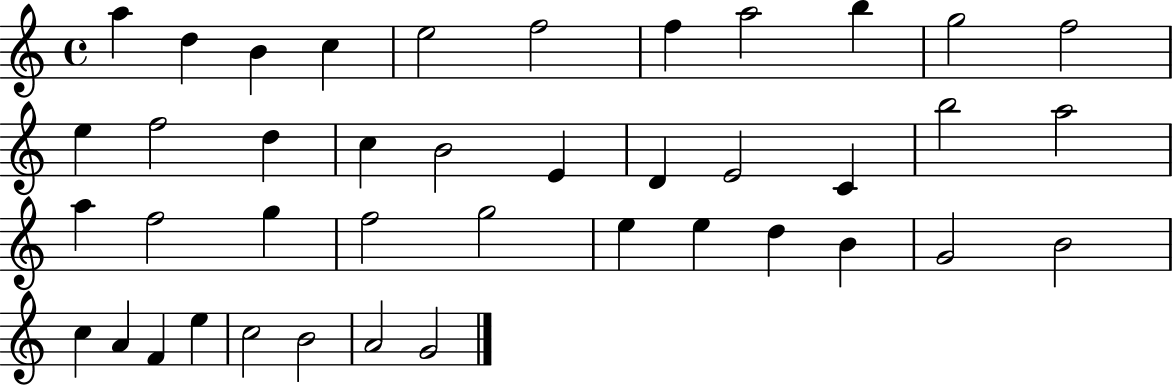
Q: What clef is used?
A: treble